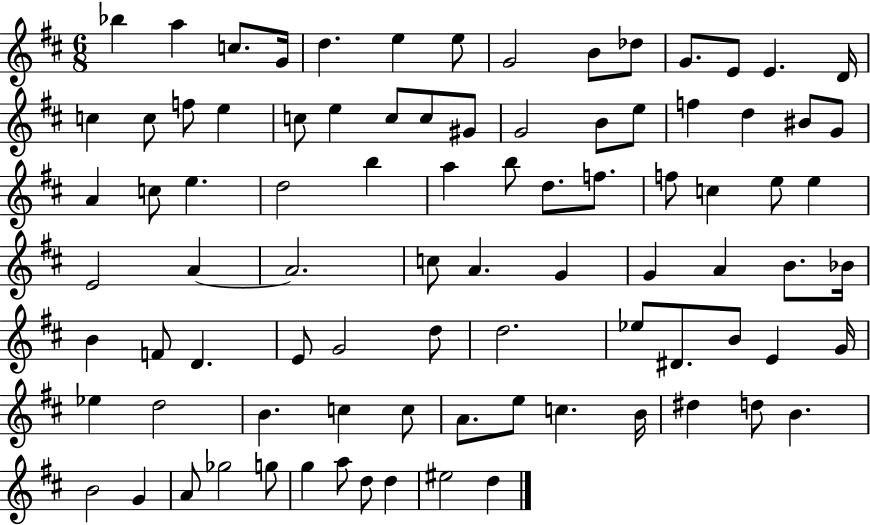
X:1
T:
M:6/8
L:1/8
K:D
_b2 a2 =c3/2 G/2 | d3 e2 e | G4 B _d | G3/2 E E3 D/2 |
=c2 =c =f e2 | =c e2 =c =c ^G | G4 B e | =f2 d2 ^B G |
A2 =c e3 | d4 b2 | a2 b d3/2 =f3/2 | =f =c2 e e2 |
E4 A2- | A6 | =c A3 G2 | G2 A2 B3/2 _B/2 |
B2 =F D3 | E G4 d | d6 | _e ^D3/2 B =E2 G/2 |
_e2 d4 | B3 =c2 =c | A3/2 e =c3 B/2 | ^d2 =d B3 |
B4 G2 | A _g4 =g | g2 a d d2 | ^e4 d2 |]